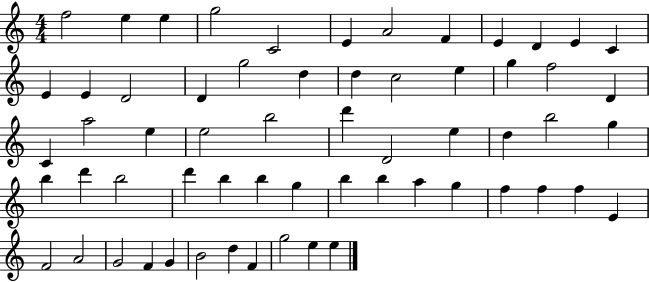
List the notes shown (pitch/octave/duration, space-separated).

F5/h E5/q E5/q G5/h C4/h E4/q A4/h F4/q E4/q D4/q E4/q C4/q E4/q E4/q D4/h D4/q G5/h D5/q D5/q C5/h E5/q G5/q F5/h D4/q C4/q A5/h E5/q E5/h B5/h D6/q D4/h E5/q D5/q B5/h G5/q B5/q D6/q B5/h D6/q B5/q B5/q G5/q B5/q B5/q A5/q G5/q F5/q F5/q F5/q E4/q F4/h A4/h G4/h F4/q G4/q B4/h D5/q F4/q G5/h E5/q E5/q